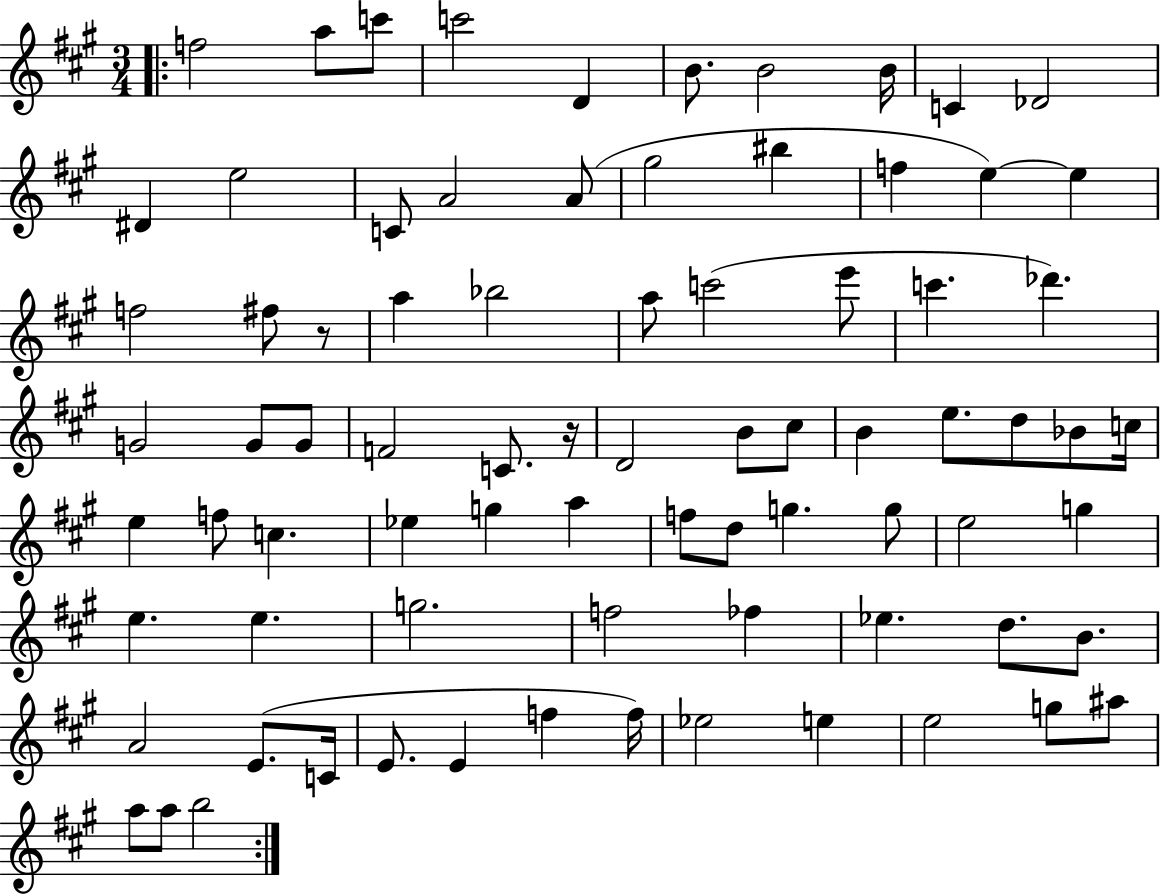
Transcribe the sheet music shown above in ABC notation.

X:1
T:
M:3/4
L:1/8
K:A
|: =f4 a =c' | =c'4 D2 | B3/2 B4 B/2 | =C2 _D4 |
^D2 e4 | =C A4 (A | g4 ^b2 | =f2 e2-) e2 |
=f4 ^f z | a2 _b4 | a (=c'4 e' | =c'3 _d'3) |
=G4 =G =G | =F4 =C3/2 z/2 | D4 B c | B2 e3/2 d _B =c/2 |
e2 =f =c3 | _e2 =g2 a2 | =f d =g3 =g | e4 =g2 |
e3 e3 | =g6 | =f4 _f2 | _e3 d3/2 B3/2 |
A4 (E3/2 =C/2 | E3/2 E2 =f2 =f/2) | _e4 =e2 | e4 =g ^a |
a a b4 :|